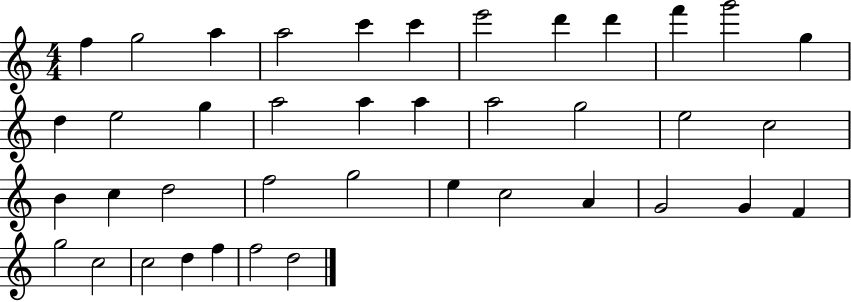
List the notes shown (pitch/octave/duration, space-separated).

F5/q G5/h A5/q A5/h C6/q C6/q E6/h D6/q D6/q F6/q G6/h G5/q D5/q E5/h G5/q A5/h A5/q A5/q A5/h G5/h E5/h C5/h B4/q C5/q D5/h F5/h G5/h E5/q C5/h A4/q G4/h G4/q F4/q G5/h C5/h C5/h D5/q F5/q F5/h D5/h